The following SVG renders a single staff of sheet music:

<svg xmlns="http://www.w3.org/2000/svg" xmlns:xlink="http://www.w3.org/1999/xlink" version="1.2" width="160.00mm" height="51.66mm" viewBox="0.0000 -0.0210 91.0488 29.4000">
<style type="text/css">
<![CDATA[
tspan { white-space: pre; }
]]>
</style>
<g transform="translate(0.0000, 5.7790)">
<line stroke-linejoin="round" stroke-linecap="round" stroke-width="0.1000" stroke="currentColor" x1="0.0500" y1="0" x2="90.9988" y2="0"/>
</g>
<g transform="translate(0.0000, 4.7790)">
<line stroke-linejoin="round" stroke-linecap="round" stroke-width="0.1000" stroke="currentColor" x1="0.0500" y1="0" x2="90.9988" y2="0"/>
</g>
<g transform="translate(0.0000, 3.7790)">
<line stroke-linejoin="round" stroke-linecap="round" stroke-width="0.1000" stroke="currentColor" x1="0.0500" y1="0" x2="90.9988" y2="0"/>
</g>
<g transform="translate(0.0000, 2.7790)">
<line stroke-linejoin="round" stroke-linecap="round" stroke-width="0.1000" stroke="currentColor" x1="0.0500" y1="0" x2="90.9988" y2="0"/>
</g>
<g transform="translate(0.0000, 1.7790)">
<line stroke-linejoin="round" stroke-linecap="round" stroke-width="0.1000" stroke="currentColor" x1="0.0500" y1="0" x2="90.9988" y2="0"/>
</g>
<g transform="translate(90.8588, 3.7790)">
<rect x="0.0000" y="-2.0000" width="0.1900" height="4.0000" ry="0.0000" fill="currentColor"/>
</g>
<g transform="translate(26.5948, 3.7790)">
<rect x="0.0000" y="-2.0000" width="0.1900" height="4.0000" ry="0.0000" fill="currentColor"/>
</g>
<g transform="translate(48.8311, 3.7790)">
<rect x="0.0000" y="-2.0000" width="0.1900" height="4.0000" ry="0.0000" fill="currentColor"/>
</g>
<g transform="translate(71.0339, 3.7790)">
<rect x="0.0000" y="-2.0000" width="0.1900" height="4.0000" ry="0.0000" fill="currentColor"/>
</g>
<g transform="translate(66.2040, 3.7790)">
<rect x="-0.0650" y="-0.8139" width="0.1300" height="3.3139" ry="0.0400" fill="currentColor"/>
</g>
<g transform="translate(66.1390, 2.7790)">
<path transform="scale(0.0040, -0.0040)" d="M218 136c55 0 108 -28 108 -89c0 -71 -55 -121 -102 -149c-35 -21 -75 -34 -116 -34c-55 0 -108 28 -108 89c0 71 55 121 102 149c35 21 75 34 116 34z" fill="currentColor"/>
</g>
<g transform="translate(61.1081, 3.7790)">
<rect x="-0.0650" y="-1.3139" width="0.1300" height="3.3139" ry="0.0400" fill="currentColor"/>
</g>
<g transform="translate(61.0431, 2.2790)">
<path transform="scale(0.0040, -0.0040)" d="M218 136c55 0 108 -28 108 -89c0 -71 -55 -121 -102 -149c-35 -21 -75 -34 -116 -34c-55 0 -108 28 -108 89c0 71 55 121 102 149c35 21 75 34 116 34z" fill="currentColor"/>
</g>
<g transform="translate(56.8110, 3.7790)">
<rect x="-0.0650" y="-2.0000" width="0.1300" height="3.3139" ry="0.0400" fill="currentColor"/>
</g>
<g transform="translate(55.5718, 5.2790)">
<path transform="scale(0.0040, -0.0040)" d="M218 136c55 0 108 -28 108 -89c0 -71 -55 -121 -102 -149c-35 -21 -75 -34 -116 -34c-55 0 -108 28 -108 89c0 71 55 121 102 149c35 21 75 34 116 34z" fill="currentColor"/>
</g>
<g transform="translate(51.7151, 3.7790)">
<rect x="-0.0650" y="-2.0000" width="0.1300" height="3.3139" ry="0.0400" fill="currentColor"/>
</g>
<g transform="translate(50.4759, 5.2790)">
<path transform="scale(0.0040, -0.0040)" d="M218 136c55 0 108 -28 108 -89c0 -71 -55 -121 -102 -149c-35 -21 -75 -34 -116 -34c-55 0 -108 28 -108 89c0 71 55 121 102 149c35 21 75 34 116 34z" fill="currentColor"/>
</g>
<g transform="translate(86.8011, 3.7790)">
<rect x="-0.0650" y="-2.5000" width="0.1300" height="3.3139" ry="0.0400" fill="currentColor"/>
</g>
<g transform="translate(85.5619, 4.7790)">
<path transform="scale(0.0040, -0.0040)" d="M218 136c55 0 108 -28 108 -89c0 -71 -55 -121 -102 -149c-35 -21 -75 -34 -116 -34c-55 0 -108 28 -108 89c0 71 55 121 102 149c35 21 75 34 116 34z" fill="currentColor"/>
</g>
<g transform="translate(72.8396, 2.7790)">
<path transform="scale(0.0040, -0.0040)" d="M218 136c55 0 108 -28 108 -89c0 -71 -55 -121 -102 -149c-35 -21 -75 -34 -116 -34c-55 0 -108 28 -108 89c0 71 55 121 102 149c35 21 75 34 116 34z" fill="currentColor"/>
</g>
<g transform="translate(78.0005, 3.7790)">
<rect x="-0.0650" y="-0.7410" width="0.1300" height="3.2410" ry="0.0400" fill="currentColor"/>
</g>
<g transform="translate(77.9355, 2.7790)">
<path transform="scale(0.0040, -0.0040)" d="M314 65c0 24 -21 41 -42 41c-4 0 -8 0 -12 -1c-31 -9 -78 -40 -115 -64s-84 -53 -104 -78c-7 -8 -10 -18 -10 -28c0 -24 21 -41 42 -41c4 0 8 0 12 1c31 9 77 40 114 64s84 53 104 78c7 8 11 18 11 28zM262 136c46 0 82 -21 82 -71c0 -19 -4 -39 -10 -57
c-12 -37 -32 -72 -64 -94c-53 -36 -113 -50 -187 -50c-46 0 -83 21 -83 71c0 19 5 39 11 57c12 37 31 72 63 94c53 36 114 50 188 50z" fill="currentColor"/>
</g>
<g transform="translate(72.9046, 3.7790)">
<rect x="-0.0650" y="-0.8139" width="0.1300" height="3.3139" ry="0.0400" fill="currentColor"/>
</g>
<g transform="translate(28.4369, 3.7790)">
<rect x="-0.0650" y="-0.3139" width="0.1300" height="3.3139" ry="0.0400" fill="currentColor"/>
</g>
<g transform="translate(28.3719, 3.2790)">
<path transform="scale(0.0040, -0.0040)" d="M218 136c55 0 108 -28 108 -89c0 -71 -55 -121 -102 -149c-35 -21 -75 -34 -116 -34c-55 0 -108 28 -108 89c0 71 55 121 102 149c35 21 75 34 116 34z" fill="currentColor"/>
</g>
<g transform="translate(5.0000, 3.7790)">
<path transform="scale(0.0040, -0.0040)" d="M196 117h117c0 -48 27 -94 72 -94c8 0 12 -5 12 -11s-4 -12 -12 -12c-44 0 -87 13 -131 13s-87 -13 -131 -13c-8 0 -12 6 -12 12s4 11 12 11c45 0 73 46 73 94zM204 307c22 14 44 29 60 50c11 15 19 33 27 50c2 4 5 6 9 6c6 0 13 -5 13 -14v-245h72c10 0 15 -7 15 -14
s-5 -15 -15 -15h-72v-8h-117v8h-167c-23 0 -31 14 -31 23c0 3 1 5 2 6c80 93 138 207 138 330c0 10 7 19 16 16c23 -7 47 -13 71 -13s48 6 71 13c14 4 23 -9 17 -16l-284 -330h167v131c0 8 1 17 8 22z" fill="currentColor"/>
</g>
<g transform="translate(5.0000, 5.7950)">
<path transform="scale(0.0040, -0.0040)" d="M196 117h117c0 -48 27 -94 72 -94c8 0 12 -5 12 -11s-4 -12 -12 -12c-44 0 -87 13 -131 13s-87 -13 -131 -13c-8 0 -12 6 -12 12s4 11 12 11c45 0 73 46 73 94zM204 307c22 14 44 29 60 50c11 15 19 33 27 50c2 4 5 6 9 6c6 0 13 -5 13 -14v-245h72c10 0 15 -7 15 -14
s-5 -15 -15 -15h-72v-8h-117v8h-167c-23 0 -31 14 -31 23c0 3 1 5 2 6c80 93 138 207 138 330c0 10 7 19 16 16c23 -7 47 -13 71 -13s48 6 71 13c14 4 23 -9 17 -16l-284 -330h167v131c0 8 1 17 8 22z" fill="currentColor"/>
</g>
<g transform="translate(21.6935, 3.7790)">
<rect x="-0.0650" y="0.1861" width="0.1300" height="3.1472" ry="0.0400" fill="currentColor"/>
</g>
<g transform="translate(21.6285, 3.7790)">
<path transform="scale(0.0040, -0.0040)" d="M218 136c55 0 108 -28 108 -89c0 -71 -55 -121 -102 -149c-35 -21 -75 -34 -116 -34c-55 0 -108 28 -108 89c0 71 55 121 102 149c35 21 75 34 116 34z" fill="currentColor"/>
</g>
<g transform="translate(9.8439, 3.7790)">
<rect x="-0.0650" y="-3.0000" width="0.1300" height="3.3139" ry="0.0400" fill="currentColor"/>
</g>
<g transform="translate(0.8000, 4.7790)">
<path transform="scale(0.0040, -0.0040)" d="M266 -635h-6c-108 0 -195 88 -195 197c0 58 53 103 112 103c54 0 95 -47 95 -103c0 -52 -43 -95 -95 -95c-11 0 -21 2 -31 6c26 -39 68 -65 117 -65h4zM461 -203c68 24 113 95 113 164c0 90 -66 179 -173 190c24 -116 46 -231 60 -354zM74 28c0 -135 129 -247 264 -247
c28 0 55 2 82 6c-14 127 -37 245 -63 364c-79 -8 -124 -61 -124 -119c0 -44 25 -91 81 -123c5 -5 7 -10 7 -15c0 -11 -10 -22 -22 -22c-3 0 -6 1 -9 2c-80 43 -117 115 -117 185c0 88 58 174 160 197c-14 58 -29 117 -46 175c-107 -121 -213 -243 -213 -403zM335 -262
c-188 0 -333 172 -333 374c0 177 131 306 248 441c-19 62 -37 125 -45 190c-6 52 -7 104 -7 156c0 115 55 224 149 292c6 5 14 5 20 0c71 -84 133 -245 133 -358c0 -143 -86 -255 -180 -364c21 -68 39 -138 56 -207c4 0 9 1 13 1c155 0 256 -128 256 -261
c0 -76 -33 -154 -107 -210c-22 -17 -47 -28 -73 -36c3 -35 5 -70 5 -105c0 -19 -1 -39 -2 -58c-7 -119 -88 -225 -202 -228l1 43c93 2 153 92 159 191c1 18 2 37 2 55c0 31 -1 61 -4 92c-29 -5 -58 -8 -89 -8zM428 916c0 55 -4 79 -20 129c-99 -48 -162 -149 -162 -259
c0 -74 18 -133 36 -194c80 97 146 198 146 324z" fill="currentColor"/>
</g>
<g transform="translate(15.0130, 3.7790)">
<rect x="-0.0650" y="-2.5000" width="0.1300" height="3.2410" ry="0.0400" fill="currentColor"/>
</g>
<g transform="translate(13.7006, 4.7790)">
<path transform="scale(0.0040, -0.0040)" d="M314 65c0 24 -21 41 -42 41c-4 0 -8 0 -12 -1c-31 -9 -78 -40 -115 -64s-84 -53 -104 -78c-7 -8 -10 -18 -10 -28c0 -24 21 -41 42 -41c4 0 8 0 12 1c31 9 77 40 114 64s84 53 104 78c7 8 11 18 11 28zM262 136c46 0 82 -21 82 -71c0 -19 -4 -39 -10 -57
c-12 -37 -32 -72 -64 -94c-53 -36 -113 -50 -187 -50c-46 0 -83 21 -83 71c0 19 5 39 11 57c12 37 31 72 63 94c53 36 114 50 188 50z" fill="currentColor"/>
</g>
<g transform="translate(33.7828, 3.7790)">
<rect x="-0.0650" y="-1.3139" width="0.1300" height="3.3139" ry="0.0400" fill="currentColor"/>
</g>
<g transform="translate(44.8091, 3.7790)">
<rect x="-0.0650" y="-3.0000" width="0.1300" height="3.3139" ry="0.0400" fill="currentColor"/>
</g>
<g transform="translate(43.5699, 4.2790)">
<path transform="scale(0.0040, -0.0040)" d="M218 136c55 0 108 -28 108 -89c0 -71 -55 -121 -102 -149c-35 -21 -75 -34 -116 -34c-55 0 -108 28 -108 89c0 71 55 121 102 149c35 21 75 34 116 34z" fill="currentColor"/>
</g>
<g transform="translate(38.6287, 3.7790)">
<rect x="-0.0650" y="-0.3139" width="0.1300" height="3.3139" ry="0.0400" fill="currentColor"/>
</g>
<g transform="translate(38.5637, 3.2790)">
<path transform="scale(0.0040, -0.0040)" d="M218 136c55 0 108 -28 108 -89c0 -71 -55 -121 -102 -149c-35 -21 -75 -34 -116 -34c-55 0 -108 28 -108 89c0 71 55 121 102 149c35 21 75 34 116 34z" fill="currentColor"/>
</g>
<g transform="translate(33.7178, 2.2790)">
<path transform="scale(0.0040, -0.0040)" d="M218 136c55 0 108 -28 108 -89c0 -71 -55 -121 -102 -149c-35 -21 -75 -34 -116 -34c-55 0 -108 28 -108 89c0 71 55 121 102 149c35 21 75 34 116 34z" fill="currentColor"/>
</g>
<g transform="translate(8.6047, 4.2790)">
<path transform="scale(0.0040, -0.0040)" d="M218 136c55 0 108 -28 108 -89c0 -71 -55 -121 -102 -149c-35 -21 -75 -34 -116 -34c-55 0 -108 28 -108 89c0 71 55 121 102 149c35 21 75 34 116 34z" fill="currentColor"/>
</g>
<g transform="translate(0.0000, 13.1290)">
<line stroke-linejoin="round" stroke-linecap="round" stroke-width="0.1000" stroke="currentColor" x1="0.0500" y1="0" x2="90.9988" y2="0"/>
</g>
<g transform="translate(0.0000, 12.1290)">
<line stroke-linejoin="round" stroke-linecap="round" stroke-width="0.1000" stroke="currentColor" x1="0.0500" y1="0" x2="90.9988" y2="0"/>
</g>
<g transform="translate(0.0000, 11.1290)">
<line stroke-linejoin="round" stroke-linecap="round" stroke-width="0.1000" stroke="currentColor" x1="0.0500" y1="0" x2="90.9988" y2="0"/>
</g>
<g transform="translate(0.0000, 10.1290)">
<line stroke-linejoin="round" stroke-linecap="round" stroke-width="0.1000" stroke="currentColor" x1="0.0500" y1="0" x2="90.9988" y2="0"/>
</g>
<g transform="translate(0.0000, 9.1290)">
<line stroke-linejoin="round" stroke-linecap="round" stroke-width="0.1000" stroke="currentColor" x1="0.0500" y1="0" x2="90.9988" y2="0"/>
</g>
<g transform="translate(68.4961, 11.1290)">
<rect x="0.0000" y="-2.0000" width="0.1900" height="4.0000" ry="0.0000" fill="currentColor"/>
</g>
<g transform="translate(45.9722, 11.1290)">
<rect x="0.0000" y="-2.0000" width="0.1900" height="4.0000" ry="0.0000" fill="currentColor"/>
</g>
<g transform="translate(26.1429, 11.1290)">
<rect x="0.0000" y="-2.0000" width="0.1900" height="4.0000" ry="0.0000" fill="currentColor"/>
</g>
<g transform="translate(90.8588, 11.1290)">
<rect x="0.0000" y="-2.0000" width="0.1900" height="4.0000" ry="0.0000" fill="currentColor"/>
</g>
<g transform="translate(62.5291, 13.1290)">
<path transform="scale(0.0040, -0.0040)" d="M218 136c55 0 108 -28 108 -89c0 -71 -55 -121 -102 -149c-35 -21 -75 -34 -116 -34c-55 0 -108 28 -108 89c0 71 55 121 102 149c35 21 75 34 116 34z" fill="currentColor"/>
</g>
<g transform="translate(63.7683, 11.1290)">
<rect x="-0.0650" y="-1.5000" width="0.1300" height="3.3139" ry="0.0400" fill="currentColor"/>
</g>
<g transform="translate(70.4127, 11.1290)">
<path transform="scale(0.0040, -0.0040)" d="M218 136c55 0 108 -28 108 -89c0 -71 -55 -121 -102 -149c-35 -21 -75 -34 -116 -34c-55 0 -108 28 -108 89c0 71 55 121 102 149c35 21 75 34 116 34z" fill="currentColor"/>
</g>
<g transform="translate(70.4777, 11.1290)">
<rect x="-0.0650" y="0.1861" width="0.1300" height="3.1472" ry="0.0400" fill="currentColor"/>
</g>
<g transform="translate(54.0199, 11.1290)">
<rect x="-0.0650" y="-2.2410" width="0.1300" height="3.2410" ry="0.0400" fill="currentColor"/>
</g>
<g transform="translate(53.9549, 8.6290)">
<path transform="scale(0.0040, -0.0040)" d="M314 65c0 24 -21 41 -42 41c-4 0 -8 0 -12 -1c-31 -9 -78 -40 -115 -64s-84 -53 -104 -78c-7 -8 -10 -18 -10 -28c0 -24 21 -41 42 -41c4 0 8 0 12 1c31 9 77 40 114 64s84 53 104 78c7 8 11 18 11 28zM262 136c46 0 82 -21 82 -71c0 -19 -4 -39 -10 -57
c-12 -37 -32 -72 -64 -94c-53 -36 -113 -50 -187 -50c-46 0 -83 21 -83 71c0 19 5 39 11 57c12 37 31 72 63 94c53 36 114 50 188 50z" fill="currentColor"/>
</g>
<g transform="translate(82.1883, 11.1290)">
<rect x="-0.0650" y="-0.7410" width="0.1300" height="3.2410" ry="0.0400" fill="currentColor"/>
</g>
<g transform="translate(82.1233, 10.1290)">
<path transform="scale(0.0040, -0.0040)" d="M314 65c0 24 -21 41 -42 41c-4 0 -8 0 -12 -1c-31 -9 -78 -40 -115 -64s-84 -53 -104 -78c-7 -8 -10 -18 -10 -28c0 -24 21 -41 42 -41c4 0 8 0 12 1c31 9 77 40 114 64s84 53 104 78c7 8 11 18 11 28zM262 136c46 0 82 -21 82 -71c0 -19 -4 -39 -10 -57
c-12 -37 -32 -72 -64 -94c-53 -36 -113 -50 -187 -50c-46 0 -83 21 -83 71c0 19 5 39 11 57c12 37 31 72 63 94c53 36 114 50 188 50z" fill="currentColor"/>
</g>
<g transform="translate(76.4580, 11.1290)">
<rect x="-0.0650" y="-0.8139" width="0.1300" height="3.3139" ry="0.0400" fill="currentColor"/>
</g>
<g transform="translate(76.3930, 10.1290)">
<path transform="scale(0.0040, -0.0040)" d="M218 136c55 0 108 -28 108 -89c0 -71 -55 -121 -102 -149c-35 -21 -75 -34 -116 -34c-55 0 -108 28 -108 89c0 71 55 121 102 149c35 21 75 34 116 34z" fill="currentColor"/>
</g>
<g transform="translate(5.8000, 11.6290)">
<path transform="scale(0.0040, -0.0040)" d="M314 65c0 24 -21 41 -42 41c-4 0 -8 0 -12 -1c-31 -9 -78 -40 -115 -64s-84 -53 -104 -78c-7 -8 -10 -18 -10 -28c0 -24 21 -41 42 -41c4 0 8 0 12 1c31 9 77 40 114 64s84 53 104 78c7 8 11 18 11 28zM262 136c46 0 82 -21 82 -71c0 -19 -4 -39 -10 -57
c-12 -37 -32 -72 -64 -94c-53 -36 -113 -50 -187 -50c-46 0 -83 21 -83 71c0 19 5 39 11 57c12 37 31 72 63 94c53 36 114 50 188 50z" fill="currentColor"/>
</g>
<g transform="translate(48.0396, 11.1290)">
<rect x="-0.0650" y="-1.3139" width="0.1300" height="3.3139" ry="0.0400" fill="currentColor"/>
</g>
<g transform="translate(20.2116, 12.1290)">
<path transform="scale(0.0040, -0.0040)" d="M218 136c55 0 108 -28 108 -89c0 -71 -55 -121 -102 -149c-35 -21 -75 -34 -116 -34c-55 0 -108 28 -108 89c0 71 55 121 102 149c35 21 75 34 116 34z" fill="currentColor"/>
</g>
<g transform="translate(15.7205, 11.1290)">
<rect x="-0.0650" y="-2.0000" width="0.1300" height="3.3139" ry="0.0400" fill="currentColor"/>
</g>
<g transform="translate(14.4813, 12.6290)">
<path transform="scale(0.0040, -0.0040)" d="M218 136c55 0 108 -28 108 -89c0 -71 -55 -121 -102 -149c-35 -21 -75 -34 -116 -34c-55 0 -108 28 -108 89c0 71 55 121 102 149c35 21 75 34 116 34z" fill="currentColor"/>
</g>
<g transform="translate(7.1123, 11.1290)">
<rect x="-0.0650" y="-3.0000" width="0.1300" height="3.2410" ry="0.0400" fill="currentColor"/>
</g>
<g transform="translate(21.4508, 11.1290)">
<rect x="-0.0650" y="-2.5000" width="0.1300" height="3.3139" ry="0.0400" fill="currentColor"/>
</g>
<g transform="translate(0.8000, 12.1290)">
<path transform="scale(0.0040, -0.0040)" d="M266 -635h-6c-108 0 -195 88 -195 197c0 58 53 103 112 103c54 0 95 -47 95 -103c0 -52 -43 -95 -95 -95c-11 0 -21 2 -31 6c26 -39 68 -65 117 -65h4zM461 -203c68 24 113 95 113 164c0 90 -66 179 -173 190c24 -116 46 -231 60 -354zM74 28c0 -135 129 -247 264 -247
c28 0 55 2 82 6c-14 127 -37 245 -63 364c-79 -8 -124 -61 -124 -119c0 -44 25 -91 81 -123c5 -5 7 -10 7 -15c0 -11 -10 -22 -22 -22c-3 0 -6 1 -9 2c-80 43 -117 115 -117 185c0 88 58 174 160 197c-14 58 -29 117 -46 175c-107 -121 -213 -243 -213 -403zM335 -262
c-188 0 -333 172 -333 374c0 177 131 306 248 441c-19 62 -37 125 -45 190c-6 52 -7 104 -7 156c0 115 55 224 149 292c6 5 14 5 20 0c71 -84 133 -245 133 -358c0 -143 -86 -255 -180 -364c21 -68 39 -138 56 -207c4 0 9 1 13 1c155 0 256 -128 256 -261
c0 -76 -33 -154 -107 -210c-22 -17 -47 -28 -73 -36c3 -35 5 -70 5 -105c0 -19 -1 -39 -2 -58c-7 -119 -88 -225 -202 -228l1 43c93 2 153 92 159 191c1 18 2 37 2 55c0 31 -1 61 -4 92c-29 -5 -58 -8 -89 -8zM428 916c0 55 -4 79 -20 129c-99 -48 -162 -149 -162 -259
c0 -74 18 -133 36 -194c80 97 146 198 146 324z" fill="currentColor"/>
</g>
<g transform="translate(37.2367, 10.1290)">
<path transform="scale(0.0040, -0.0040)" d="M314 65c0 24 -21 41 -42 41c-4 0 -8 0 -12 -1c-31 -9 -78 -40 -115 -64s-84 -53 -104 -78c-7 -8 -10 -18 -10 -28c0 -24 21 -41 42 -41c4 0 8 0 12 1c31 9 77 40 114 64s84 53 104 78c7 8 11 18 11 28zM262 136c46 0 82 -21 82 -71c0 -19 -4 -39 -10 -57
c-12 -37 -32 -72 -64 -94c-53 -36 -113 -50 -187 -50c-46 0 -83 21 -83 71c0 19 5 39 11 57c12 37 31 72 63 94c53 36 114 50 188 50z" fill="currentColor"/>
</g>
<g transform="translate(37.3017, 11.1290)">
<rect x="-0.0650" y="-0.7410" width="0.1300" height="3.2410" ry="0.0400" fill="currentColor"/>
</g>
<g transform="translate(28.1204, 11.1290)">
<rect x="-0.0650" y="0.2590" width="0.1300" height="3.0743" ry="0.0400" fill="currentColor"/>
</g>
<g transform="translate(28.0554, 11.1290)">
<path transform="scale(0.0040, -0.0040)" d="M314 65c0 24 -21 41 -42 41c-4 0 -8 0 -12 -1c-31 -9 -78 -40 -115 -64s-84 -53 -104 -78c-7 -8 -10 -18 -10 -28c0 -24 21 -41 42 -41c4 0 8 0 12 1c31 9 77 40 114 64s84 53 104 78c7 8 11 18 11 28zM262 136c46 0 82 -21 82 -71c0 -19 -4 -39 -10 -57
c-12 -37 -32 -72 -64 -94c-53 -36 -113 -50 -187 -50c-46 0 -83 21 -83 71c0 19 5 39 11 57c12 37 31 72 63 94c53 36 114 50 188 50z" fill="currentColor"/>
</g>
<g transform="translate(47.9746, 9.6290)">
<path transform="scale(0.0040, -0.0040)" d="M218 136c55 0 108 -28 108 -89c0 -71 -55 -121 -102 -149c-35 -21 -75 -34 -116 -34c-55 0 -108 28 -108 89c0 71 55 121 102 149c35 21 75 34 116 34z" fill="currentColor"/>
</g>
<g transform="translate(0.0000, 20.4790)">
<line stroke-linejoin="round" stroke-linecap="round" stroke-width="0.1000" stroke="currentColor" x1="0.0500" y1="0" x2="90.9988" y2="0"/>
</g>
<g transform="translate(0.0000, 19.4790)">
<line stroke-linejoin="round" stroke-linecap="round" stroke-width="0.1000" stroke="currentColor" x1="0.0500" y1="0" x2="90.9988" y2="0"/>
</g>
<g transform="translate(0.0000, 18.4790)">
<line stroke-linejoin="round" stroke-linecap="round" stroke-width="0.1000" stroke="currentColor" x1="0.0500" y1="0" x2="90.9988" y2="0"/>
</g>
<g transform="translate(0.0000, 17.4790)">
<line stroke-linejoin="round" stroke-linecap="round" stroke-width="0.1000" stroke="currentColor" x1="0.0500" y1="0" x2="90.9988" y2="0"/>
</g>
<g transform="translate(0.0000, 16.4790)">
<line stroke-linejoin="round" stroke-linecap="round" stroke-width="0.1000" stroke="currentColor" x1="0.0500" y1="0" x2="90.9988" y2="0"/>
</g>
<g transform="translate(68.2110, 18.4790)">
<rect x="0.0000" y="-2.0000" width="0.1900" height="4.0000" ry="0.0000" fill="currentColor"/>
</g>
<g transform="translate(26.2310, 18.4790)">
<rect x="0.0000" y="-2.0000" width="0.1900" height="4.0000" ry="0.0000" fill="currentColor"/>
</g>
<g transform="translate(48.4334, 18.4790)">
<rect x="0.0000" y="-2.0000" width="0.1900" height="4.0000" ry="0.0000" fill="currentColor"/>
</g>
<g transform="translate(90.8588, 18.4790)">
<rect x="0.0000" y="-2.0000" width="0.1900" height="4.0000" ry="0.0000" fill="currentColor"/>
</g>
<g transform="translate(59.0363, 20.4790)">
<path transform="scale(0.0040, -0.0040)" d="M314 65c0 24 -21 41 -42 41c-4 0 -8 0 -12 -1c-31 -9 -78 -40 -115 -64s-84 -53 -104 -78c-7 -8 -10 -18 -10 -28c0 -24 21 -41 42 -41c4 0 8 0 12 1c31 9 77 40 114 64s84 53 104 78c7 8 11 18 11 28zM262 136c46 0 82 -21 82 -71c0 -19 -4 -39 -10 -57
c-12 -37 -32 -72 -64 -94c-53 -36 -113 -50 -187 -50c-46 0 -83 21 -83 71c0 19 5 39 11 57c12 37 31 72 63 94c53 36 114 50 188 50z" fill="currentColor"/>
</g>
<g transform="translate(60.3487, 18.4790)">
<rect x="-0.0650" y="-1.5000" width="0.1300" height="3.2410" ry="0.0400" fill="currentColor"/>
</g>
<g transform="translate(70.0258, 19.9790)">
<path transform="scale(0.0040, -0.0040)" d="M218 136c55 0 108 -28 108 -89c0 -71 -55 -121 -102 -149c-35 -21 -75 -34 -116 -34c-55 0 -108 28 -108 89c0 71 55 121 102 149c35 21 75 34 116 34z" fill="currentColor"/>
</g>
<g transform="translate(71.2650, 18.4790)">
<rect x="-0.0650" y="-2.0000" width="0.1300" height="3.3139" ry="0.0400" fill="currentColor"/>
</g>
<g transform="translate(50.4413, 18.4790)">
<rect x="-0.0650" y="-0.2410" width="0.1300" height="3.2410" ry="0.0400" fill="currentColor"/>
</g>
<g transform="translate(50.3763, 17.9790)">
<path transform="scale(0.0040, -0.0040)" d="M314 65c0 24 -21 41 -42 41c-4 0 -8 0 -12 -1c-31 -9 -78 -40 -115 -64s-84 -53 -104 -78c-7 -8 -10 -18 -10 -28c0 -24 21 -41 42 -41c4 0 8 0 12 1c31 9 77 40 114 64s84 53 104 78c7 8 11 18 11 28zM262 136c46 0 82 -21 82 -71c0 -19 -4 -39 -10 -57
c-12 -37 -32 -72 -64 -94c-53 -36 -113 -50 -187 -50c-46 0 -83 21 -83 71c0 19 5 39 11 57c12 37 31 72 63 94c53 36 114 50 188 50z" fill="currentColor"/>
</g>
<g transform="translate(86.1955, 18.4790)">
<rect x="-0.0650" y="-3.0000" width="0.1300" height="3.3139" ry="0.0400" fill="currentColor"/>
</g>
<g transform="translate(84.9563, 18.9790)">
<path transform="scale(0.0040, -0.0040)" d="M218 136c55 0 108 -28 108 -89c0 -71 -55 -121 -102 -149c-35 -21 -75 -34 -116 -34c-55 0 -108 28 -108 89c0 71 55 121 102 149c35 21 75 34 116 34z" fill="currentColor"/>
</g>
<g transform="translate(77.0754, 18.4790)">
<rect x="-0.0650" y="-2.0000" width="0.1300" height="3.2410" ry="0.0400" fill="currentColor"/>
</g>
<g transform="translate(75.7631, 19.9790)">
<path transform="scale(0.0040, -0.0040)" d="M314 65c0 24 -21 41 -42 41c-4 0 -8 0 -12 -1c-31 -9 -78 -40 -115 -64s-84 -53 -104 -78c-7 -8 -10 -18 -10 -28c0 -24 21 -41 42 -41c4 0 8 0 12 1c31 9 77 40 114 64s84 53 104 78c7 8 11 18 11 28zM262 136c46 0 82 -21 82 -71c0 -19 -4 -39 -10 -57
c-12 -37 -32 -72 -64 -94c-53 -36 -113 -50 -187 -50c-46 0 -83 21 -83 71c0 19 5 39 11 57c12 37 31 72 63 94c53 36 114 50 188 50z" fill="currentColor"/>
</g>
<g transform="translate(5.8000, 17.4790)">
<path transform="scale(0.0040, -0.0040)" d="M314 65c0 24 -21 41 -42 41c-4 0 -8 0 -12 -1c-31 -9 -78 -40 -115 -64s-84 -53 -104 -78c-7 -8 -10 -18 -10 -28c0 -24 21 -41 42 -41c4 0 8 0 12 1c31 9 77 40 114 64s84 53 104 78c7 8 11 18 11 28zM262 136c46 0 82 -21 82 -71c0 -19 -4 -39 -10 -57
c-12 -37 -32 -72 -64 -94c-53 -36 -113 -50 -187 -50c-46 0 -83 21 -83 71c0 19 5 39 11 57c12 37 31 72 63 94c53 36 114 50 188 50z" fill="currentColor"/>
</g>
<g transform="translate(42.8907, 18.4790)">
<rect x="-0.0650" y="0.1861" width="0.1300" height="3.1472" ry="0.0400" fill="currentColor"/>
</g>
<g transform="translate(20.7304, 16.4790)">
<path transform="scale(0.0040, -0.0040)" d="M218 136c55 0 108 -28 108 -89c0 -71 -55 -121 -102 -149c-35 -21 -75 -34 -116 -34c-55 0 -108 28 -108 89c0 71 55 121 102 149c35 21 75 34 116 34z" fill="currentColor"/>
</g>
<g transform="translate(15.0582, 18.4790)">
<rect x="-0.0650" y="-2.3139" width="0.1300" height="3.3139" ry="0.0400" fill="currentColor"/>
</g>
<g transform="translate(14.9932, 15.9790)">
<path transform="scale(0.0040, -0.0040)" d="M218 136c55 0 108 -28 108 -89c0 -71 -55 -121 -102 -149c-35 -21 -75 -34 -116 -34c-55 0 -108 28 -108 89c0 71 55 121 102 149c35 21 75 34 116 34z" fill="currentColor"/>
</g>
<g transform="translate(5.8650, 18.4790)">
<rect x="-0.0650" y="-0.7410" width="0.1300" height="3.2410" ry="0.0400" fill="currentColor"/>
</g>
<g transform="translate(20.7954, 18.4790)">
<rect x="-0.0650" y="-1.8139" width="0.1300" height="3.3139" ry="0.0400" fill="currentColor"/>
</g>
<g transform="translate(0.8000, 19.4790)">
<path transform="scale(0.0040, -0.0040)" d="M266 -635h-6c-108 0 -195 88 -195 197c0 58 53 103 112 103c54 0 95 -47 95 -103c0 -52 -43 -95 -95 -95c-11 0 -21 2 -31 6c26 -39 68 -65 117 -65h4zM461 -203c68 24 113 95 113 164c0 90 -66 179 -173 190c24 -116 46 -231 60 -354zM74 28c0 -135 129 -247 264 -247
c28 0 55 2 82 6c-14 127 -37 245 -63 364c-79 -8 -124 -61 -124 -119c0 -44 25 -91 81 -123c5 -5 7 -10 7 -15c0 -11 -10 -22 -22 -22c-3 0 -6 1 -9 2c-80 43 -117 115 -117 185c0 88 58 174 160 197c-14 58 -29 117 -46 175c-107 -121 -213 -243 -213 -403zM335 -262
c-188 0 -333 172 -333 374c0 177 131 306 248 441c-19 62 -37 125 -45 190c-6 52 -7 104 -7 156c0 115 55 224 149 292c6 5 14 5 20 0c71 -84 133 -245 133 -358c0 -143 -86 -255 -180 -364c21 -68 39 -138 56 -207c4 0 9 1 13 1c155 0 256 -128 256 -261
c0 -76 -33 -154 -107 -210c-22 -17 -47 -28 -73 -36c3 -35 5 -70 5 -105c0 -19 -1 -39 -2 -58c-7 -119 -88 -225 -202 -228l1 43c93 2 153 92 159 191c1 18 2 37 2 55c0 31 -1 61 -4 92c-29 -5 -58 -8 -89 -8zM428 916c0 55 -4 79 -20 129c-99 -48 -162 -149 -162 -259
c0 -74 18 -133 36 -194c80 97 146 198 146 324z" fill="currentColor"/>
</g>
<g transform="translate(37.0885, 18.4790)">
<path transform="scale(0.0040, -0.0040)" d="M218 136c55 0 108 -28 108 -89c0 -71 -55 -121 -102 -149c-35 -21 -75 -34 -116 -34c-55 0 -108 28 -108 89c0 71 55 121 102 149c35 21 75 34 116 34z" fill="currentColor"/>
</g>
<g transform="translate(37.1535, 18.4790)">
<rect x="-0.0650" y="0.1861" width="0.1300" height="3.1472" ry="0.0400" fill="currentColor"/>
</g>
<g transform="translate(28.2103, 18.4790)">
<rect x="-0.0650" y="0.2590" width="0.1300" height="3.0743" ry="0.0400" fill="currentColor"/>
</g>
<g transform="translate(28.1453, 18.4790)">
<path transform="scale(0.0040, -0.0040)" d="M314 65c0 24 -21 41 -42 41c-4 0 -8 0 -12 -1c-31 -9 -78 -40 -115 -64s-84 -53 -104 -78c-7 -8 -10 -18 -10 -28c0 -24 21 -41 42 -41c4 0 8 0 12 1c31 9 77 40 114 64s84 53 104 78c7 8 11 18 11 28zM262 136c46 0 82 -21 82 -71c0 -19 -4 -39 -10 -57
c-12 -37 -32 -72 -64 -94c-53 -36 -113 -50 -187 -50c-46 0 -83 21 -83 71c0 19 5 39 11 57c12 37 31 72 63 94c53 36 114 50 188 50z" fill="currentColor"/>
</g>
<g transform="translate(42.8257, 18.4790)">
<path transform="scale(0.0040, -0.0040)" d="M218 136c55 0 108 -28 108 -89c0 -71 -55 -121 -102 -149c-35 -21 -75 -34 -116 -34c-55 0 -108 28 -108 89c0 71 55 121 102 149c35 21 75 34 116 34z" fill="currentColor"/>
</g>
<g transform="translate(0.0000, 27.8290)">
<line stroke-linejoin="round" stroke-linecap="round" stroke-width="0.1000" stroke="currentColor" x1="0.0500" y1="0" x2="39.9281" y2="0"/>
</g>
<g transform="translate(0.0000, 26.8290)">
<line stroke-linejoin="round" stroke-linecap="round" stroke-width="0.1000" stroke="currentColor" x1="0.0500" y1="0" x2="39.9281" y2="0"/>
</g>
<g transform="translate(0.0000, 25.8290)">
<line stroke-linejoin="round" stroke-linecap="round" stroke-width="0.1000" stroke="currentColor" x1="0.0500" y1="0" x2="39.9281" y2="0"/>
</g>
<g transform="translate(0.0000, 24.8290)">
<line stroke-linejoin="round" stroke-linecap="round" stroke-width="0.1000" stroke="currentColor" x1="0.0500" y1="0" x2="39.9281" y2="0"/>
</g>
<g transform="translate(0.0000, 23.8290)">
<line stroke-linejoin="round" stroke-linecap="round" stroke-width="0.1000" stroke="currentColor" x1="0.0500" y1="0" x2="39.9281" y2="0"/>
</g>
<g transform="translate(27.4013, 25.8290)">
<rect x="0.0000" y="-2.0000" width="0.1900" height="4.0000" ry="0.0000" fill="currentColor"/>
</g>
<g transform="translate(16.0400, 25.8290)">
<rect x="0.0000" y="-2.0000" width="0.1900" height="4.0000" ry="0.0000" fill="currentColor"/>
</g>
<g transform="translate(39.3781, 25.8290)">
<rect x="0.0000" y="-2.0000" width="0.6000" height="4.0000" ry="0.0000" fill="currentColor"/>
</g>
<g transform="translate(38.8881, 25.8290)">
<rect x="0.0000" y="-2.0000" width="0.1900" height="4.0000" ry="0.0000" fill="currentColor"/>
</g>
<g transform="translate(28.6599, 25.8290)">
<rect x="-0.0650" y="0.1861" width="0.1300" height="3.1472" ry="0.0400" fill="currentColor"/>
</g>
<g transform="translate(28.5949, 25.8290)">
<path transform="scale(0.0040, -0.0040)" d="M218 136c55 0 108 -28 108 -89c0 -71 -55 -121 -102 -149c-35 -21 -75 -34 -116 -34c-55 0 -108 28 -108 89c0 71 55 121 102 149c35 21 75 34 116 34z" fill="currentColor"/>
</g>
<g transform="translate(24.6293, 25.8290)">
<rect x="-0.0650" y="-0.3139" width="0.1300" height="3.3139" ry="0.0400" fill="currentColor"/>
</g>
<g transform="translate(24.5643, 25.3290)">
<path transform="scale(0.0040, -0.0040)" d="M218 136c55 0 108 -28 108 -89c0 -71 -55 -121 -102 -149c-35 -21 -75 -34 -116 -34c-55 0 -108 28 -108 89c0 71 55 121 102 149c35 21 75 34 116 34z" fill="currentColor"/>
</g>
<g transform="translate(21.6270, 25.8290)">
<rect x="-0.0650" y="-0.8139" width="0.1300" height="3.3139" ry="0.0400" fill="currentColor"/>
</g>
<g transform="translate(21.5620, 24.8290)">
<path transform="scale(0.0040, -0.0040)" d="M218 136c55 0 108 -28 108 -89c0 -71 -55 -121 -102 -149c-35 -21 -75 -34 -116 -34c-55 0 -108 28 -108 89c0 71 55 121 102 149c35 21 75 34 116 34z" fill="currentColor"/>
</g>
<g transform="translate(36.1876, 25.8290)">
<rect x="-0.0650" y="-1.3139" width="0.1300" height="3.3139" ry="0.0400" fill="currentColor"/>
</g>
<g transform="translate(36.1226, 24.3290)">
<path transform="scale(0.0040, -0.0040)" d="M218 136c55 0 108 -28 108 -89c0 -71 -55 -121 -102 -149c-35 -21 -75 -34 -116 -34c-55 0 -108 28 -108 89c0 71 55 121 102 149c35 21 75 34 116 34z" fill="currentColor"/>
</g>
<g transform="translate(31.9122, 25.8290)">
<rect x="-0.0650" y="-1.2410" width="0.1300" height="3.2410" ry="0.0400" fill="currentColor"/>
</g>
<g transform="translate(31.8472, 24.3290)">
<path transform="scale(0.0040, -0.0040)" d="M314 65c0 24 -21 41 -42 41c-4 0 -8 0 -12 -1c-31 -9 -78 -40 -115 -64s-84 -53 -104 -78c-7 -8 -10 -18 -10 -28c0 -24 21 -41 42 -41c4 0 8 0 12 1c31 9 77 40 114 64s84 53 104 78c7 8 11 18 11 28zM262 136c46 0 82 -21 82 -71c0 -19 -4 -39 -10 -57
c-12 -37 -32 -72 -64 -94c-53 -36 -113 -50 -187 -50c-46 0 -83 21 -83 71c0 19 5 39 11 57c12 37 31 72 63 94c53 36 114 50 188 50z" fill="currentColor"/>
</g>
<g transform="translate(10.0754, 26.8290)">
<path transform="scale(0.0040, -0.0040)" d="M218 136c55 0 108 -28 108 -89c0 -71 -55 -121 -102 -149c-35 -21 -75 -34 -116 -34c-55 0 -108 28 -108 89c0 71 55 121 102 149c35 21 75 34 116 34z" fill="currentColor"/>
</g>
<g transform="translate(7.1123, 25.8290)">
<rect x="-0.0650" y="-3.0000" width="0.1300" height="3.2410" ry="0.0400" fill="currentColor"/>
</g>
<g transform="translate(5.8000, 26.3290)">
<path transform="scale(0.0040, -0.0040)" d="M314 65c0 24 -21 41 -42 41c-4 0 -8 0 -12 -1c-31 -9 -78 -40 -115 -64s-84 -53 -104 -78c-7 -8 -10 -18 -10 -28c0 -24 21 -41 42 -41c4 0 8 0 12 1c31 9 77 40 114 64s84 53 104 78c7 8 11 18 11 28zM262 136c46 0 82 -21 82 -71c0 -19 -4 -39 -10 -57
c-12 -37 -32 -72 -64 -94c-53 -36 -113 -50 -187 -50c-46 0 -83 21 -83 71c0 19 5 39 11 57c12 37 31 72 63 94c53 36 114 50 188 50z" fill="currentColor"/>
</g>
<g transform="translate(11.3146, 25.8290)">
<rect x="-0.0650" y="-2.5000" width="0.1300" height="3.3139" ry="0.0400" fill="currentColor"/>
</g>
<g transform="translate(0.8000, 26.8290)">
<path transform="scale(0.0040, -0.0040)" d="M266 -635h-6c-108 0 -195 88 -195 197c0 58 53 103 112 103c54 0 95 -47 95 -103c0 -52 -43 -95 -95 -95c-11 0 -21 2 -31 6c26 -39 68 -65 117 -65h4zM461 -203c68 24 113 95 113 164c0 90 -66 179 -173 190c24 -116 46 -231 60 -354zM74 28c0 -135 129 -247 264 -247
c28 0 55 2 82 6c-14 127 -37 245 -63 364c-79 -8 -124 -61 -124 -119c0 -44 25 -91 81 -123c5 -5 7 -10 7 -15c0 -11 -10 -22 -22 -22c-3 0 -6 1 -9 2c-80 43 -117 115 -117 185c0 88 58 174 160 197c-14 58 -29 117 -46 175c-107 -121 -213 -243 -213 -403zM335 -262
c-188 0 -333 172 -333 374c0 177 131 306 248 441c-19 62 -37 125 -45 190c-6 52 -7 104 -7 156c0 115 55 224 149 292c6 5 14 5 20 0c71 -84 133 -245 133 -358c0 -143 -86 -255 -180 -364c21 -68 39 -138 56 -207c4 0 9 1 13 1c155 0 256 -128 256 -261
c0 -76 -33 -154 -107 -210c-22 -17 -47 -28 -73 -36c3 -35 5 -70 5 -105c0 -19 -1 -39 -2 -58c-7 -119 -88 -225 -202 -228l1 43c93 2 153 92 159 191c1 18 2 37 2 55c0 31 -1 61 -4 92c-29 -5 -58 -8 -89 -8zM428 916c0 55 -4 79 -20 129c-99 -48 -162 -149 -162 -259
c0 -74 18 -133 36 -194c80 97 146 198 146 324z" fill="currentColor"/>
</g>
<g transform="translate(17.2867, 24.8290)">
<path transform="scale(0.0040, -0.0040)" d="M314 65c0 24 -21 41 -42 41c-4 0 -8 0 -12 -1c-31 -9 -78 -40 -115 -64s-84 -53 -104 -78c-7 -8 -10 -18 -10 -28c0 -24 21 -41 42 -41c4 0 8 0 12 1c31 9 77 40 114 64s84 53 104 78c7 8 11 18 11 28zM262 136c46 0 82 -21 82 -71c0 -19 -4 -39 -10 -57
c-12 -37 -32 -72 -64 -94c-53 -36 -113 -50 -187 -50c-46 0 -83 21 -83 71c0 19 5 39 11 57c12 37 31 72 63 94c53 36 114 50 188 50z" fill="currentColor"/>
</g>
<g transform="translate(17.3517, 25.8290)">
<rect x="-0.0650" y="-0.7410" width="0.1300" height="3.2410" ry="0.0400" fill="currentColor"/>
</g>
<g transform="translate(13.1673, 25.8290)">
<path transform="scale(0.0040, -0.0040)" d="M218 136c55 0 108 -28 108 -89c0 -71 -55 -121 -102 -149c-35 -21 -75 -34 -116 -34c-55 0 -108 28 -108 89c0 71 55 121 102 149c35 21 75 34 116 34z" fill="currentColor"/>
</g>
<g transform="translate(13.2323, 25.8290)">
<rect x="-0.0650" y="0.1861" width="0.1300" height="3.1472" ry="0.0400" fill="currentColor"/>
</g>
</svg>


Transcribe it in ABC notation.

X:1
T:
M:4/4
L:1/8
K:C
A2 G4 B2 | c2 e2 c2 A2 | F2 F2 e2 d2 | d2 d4 G2 |
A4 F2 G2 | B4 d4 | e2 g4 E2 | B2 d2 d4 |
d4 g2 f2 | B4 B2 B2 | c4 E4 | F2 F4 A2 |
A4 G2 B2 | d4 d2 c2 | B2 e4 e2 |]